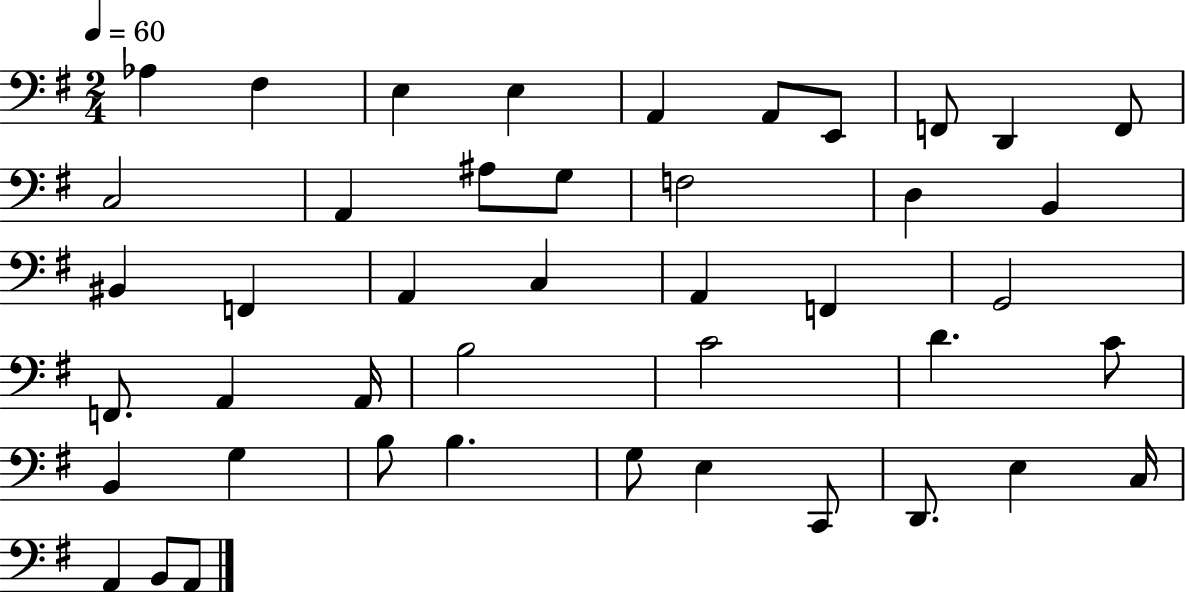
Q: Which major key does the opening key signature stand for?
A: G major